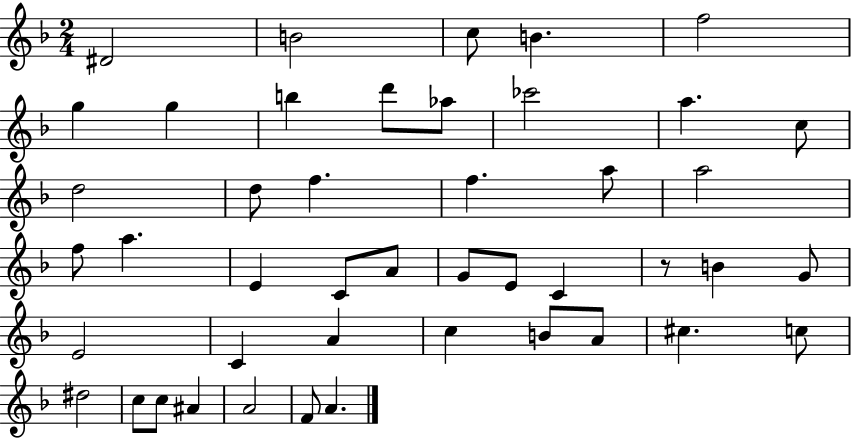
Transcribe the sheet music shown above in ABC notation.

X:1
T:
M:2/4
L:1/8
K:F
^D4 | =B4 | c =B3 | f4 |
g2 g2 | =b2 d' _a | _c'4 | a3 c |
d4 | d f3 | f3 a | a4 |
f a3 | E2 C A | G E C2 | z =B2 G |
E4 | C2 A2 | c2 =B A | ^c3 =c |
^d4 | c c ^A2 | A4 | F A3 |]